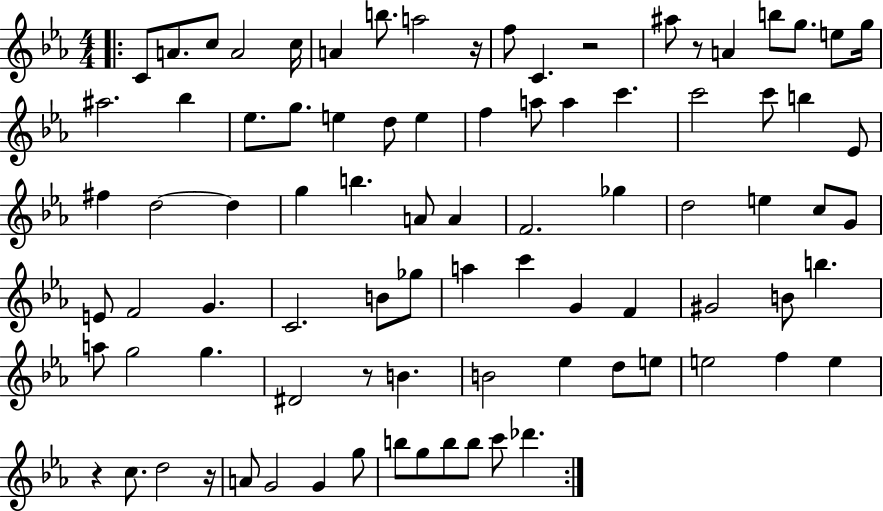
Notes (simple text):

C4/e A4/e. C5/e A4/h C5/s A4/q B5/e. A5/h R/s F5/e C4/q. R/h A#5/e R/e A4/q B5/e G5/e. E5/e G5/s A#5/h. Bb5/q Eb5/e. G5/e. E5/q D5/e E5/q F5/q A5/e A5/q C6/q. C6/h C6/e B5/q Eb4/e F#5/q D5/h D5/q G5/q B5/q. A4/e A4/q F4/h. Gb5/q D5/h E5/q C5/e G4/e E4/e F4/h G4/q. C4/h. B4/e Gb5/e A5/q C6/q G4/q F4/q G#4/h B4/e B5/q. A5/e G5/h G5/q. D#4/h R/e B4/q. B4/h Eb5/q D5/e E5/e E5/h F5/q E5/q R/q C5/e. D5/h R/s A4/e G4/h G4/q G5/e B5/e G5/e B5/e B5/e C6/e Db6/q.